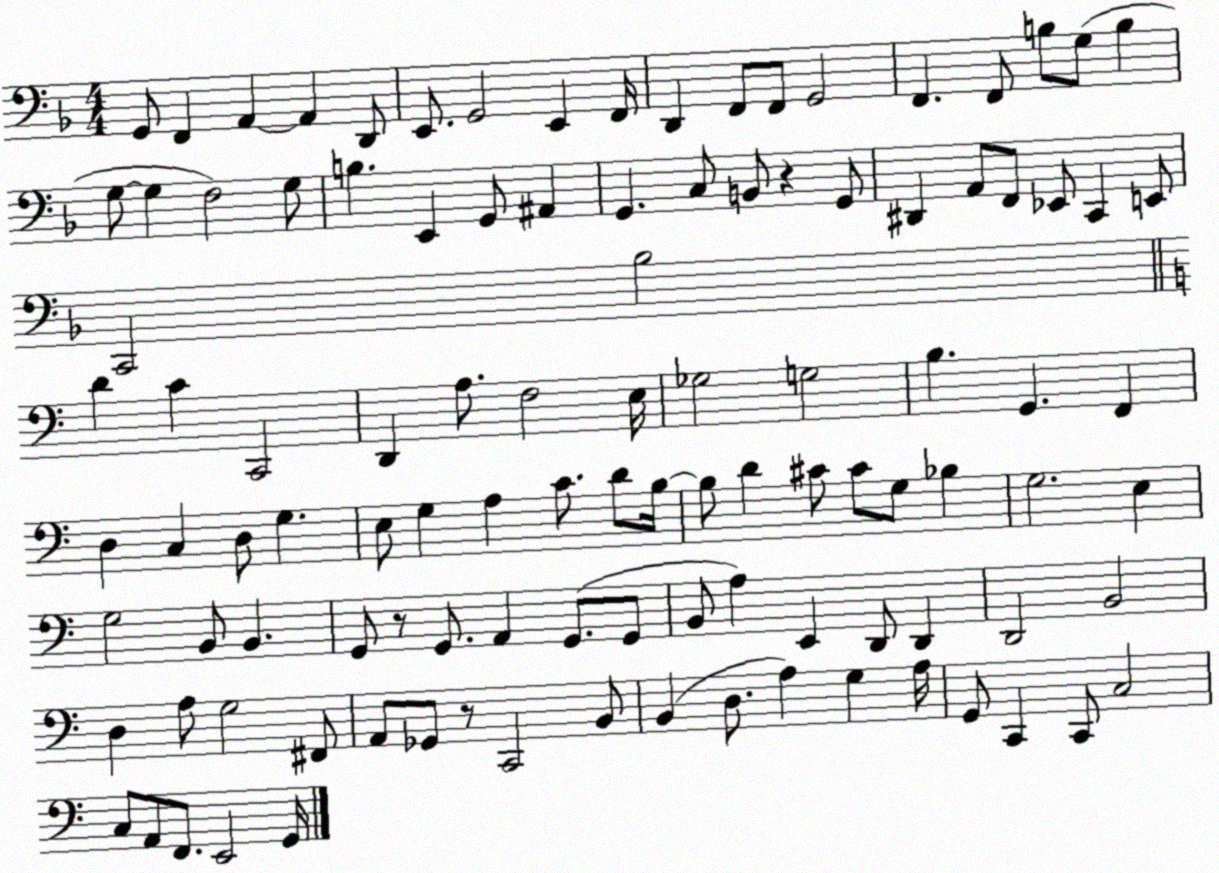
X:1
T:
M:4/4
L:1/8
K:F clef=bass
G,, F,,2 A,,2- A,,2 D,, | E,,3/2 G,,4 E,,2 F,,/2 | D,,2 F,, F,, G,,4 | F,,3 F,, =B, (G, =B,2 |
G,- G,2 F,4) G, | =B,3 E,,2 G,, ^A,,2 | G,,3 C, =B,, z2 G,, | ^D,,2 A,, F,, _E,, C,,2 =E,, |
C,,4 B,4 ||
K:Am clef=bass
D2 C2 C,,4 | D,,2 A,3/2 F,4 E,/2 | _G,4 =G,4 | B,3 G,,3 F,,2 |
D,2 C,2 D, G,3 | E, G,2 A,2 C3/2 D B,/2- | B, D2 ^C ^C G, _B,2 | G,6 E,2 |
G,4 B,, B,,3 | G,, z G,,3/2 A,,2 (G,,3/2 G,, | B,, A,2) E,,2 D,, D,,2 | D,,4 B,,4 |
D,2 A, G,4 ^F,, | A,, _G,, z C,,4 B,, | (B,,2 D,3/2 A,2) G,2 A,/2 | G,, C,,2 C,, C,4 |
C, A,, F,,3/2 E,,4 G,,/2 |]